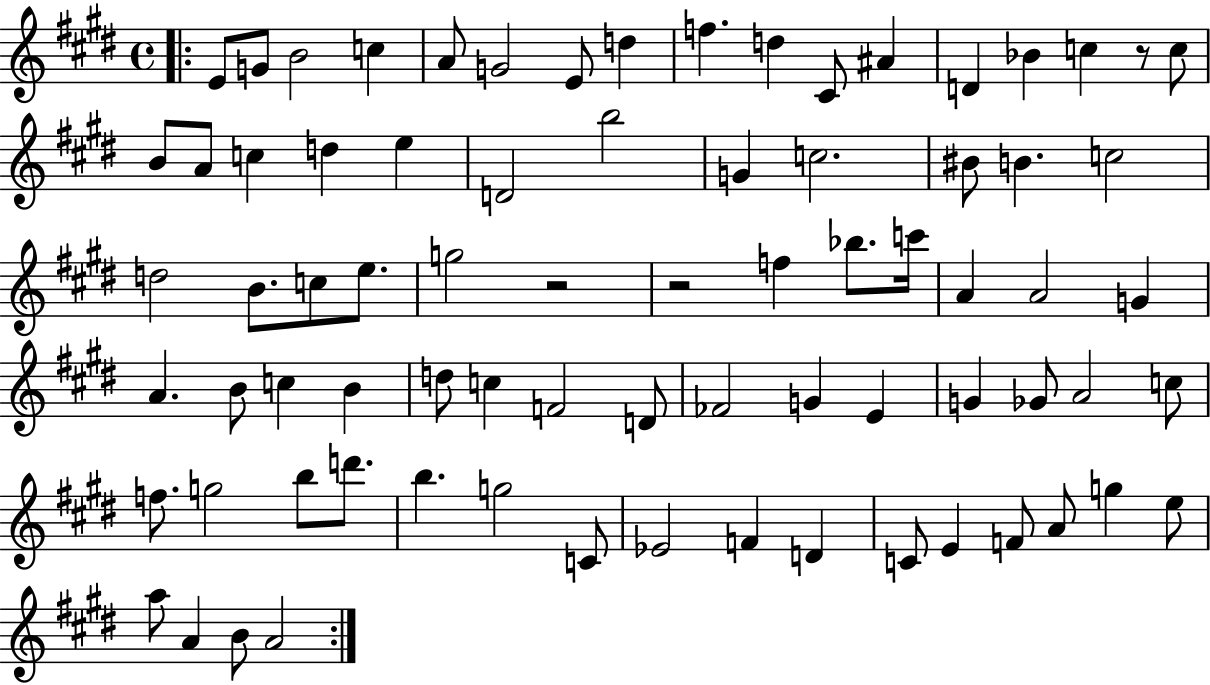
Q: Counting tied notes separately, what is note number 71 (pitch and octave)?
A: A5